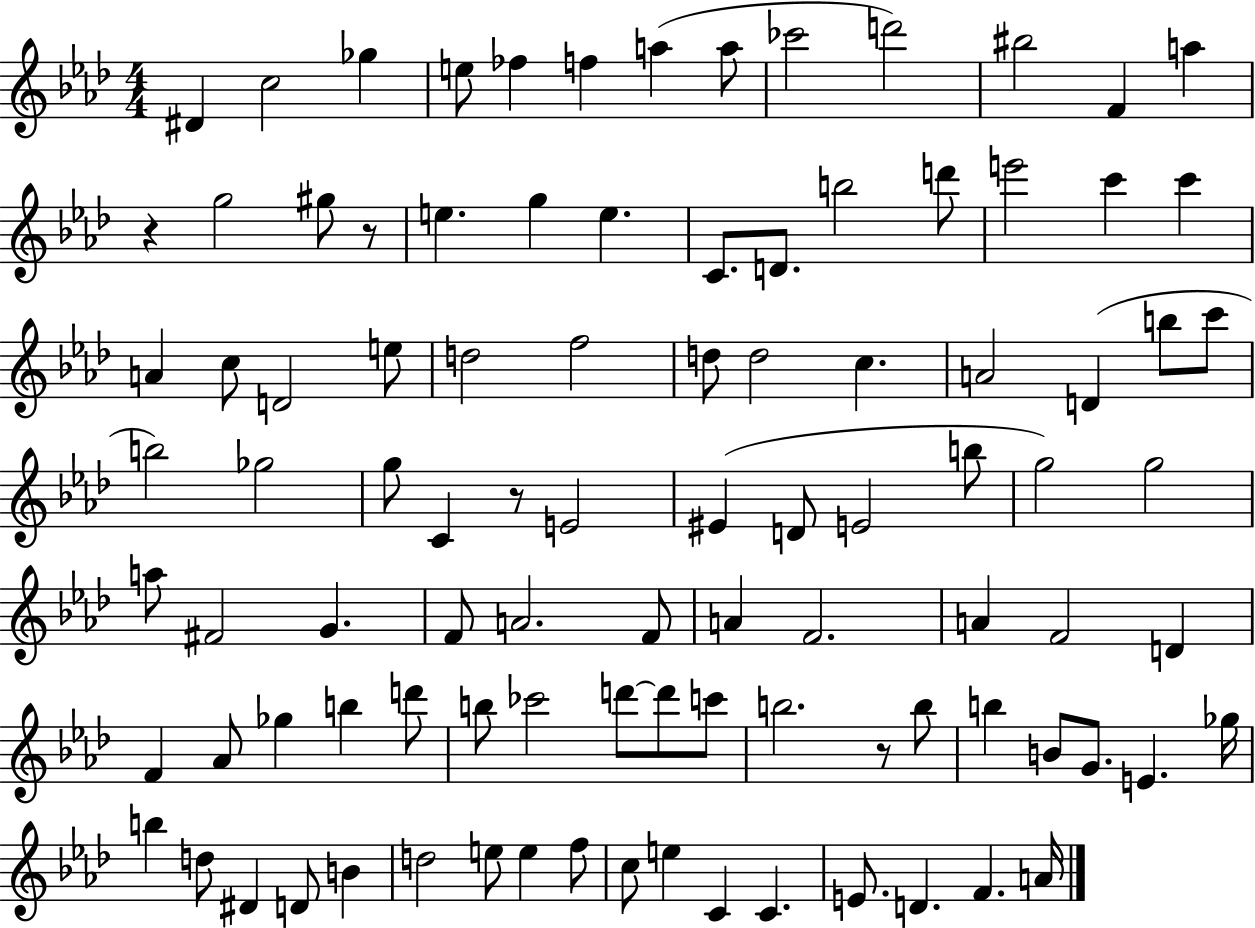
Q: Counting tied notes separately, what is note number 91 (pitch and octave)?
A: E4